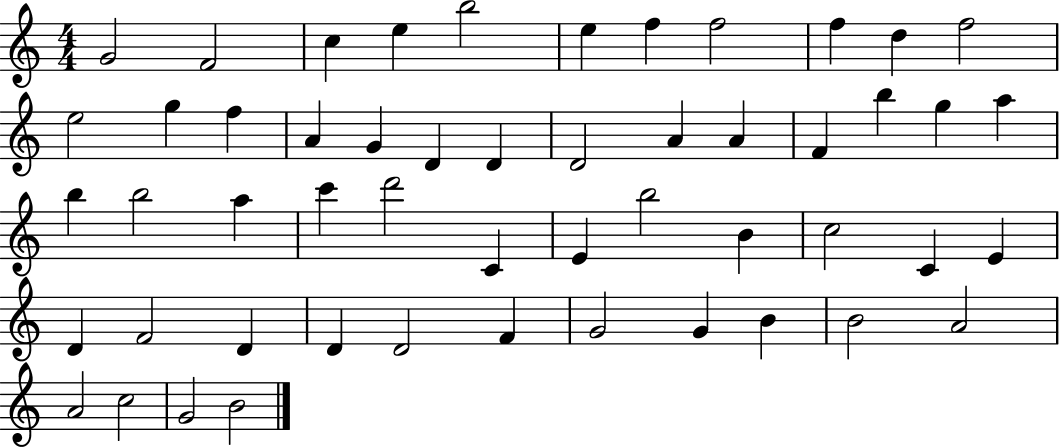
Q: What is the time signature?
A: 4/4